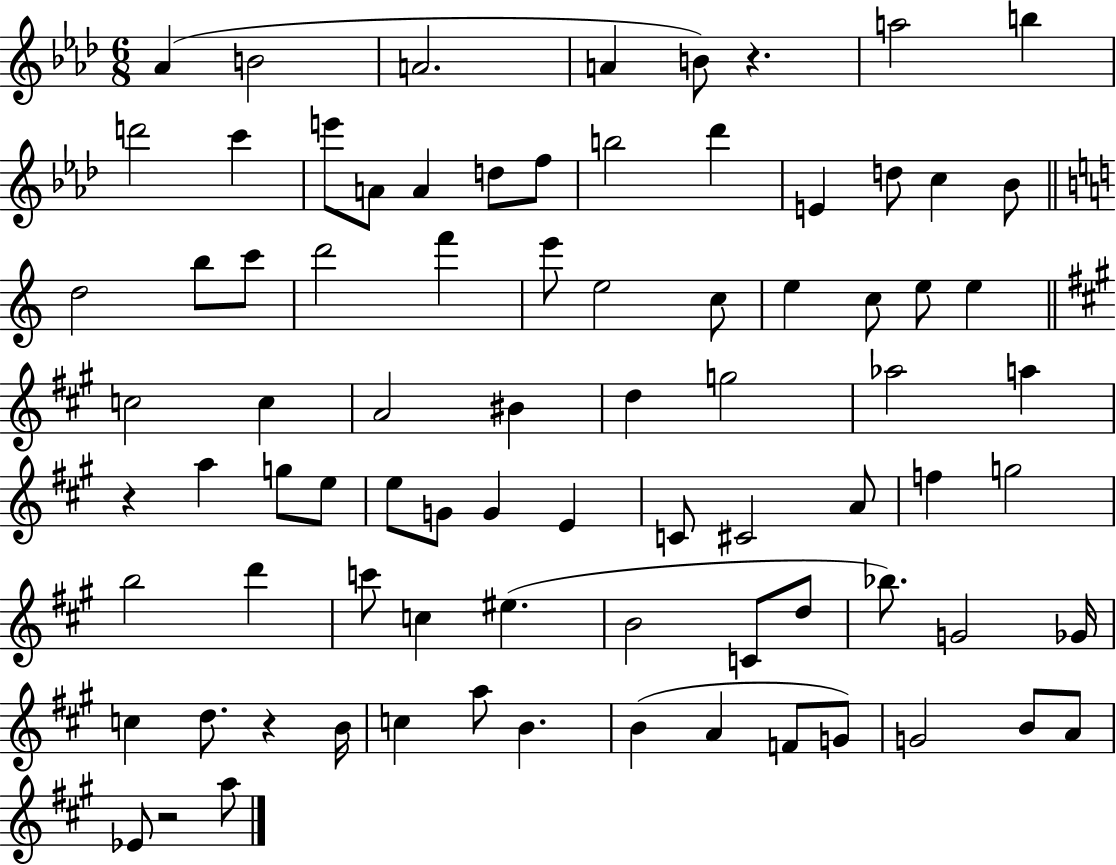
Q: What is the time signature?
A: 6/8